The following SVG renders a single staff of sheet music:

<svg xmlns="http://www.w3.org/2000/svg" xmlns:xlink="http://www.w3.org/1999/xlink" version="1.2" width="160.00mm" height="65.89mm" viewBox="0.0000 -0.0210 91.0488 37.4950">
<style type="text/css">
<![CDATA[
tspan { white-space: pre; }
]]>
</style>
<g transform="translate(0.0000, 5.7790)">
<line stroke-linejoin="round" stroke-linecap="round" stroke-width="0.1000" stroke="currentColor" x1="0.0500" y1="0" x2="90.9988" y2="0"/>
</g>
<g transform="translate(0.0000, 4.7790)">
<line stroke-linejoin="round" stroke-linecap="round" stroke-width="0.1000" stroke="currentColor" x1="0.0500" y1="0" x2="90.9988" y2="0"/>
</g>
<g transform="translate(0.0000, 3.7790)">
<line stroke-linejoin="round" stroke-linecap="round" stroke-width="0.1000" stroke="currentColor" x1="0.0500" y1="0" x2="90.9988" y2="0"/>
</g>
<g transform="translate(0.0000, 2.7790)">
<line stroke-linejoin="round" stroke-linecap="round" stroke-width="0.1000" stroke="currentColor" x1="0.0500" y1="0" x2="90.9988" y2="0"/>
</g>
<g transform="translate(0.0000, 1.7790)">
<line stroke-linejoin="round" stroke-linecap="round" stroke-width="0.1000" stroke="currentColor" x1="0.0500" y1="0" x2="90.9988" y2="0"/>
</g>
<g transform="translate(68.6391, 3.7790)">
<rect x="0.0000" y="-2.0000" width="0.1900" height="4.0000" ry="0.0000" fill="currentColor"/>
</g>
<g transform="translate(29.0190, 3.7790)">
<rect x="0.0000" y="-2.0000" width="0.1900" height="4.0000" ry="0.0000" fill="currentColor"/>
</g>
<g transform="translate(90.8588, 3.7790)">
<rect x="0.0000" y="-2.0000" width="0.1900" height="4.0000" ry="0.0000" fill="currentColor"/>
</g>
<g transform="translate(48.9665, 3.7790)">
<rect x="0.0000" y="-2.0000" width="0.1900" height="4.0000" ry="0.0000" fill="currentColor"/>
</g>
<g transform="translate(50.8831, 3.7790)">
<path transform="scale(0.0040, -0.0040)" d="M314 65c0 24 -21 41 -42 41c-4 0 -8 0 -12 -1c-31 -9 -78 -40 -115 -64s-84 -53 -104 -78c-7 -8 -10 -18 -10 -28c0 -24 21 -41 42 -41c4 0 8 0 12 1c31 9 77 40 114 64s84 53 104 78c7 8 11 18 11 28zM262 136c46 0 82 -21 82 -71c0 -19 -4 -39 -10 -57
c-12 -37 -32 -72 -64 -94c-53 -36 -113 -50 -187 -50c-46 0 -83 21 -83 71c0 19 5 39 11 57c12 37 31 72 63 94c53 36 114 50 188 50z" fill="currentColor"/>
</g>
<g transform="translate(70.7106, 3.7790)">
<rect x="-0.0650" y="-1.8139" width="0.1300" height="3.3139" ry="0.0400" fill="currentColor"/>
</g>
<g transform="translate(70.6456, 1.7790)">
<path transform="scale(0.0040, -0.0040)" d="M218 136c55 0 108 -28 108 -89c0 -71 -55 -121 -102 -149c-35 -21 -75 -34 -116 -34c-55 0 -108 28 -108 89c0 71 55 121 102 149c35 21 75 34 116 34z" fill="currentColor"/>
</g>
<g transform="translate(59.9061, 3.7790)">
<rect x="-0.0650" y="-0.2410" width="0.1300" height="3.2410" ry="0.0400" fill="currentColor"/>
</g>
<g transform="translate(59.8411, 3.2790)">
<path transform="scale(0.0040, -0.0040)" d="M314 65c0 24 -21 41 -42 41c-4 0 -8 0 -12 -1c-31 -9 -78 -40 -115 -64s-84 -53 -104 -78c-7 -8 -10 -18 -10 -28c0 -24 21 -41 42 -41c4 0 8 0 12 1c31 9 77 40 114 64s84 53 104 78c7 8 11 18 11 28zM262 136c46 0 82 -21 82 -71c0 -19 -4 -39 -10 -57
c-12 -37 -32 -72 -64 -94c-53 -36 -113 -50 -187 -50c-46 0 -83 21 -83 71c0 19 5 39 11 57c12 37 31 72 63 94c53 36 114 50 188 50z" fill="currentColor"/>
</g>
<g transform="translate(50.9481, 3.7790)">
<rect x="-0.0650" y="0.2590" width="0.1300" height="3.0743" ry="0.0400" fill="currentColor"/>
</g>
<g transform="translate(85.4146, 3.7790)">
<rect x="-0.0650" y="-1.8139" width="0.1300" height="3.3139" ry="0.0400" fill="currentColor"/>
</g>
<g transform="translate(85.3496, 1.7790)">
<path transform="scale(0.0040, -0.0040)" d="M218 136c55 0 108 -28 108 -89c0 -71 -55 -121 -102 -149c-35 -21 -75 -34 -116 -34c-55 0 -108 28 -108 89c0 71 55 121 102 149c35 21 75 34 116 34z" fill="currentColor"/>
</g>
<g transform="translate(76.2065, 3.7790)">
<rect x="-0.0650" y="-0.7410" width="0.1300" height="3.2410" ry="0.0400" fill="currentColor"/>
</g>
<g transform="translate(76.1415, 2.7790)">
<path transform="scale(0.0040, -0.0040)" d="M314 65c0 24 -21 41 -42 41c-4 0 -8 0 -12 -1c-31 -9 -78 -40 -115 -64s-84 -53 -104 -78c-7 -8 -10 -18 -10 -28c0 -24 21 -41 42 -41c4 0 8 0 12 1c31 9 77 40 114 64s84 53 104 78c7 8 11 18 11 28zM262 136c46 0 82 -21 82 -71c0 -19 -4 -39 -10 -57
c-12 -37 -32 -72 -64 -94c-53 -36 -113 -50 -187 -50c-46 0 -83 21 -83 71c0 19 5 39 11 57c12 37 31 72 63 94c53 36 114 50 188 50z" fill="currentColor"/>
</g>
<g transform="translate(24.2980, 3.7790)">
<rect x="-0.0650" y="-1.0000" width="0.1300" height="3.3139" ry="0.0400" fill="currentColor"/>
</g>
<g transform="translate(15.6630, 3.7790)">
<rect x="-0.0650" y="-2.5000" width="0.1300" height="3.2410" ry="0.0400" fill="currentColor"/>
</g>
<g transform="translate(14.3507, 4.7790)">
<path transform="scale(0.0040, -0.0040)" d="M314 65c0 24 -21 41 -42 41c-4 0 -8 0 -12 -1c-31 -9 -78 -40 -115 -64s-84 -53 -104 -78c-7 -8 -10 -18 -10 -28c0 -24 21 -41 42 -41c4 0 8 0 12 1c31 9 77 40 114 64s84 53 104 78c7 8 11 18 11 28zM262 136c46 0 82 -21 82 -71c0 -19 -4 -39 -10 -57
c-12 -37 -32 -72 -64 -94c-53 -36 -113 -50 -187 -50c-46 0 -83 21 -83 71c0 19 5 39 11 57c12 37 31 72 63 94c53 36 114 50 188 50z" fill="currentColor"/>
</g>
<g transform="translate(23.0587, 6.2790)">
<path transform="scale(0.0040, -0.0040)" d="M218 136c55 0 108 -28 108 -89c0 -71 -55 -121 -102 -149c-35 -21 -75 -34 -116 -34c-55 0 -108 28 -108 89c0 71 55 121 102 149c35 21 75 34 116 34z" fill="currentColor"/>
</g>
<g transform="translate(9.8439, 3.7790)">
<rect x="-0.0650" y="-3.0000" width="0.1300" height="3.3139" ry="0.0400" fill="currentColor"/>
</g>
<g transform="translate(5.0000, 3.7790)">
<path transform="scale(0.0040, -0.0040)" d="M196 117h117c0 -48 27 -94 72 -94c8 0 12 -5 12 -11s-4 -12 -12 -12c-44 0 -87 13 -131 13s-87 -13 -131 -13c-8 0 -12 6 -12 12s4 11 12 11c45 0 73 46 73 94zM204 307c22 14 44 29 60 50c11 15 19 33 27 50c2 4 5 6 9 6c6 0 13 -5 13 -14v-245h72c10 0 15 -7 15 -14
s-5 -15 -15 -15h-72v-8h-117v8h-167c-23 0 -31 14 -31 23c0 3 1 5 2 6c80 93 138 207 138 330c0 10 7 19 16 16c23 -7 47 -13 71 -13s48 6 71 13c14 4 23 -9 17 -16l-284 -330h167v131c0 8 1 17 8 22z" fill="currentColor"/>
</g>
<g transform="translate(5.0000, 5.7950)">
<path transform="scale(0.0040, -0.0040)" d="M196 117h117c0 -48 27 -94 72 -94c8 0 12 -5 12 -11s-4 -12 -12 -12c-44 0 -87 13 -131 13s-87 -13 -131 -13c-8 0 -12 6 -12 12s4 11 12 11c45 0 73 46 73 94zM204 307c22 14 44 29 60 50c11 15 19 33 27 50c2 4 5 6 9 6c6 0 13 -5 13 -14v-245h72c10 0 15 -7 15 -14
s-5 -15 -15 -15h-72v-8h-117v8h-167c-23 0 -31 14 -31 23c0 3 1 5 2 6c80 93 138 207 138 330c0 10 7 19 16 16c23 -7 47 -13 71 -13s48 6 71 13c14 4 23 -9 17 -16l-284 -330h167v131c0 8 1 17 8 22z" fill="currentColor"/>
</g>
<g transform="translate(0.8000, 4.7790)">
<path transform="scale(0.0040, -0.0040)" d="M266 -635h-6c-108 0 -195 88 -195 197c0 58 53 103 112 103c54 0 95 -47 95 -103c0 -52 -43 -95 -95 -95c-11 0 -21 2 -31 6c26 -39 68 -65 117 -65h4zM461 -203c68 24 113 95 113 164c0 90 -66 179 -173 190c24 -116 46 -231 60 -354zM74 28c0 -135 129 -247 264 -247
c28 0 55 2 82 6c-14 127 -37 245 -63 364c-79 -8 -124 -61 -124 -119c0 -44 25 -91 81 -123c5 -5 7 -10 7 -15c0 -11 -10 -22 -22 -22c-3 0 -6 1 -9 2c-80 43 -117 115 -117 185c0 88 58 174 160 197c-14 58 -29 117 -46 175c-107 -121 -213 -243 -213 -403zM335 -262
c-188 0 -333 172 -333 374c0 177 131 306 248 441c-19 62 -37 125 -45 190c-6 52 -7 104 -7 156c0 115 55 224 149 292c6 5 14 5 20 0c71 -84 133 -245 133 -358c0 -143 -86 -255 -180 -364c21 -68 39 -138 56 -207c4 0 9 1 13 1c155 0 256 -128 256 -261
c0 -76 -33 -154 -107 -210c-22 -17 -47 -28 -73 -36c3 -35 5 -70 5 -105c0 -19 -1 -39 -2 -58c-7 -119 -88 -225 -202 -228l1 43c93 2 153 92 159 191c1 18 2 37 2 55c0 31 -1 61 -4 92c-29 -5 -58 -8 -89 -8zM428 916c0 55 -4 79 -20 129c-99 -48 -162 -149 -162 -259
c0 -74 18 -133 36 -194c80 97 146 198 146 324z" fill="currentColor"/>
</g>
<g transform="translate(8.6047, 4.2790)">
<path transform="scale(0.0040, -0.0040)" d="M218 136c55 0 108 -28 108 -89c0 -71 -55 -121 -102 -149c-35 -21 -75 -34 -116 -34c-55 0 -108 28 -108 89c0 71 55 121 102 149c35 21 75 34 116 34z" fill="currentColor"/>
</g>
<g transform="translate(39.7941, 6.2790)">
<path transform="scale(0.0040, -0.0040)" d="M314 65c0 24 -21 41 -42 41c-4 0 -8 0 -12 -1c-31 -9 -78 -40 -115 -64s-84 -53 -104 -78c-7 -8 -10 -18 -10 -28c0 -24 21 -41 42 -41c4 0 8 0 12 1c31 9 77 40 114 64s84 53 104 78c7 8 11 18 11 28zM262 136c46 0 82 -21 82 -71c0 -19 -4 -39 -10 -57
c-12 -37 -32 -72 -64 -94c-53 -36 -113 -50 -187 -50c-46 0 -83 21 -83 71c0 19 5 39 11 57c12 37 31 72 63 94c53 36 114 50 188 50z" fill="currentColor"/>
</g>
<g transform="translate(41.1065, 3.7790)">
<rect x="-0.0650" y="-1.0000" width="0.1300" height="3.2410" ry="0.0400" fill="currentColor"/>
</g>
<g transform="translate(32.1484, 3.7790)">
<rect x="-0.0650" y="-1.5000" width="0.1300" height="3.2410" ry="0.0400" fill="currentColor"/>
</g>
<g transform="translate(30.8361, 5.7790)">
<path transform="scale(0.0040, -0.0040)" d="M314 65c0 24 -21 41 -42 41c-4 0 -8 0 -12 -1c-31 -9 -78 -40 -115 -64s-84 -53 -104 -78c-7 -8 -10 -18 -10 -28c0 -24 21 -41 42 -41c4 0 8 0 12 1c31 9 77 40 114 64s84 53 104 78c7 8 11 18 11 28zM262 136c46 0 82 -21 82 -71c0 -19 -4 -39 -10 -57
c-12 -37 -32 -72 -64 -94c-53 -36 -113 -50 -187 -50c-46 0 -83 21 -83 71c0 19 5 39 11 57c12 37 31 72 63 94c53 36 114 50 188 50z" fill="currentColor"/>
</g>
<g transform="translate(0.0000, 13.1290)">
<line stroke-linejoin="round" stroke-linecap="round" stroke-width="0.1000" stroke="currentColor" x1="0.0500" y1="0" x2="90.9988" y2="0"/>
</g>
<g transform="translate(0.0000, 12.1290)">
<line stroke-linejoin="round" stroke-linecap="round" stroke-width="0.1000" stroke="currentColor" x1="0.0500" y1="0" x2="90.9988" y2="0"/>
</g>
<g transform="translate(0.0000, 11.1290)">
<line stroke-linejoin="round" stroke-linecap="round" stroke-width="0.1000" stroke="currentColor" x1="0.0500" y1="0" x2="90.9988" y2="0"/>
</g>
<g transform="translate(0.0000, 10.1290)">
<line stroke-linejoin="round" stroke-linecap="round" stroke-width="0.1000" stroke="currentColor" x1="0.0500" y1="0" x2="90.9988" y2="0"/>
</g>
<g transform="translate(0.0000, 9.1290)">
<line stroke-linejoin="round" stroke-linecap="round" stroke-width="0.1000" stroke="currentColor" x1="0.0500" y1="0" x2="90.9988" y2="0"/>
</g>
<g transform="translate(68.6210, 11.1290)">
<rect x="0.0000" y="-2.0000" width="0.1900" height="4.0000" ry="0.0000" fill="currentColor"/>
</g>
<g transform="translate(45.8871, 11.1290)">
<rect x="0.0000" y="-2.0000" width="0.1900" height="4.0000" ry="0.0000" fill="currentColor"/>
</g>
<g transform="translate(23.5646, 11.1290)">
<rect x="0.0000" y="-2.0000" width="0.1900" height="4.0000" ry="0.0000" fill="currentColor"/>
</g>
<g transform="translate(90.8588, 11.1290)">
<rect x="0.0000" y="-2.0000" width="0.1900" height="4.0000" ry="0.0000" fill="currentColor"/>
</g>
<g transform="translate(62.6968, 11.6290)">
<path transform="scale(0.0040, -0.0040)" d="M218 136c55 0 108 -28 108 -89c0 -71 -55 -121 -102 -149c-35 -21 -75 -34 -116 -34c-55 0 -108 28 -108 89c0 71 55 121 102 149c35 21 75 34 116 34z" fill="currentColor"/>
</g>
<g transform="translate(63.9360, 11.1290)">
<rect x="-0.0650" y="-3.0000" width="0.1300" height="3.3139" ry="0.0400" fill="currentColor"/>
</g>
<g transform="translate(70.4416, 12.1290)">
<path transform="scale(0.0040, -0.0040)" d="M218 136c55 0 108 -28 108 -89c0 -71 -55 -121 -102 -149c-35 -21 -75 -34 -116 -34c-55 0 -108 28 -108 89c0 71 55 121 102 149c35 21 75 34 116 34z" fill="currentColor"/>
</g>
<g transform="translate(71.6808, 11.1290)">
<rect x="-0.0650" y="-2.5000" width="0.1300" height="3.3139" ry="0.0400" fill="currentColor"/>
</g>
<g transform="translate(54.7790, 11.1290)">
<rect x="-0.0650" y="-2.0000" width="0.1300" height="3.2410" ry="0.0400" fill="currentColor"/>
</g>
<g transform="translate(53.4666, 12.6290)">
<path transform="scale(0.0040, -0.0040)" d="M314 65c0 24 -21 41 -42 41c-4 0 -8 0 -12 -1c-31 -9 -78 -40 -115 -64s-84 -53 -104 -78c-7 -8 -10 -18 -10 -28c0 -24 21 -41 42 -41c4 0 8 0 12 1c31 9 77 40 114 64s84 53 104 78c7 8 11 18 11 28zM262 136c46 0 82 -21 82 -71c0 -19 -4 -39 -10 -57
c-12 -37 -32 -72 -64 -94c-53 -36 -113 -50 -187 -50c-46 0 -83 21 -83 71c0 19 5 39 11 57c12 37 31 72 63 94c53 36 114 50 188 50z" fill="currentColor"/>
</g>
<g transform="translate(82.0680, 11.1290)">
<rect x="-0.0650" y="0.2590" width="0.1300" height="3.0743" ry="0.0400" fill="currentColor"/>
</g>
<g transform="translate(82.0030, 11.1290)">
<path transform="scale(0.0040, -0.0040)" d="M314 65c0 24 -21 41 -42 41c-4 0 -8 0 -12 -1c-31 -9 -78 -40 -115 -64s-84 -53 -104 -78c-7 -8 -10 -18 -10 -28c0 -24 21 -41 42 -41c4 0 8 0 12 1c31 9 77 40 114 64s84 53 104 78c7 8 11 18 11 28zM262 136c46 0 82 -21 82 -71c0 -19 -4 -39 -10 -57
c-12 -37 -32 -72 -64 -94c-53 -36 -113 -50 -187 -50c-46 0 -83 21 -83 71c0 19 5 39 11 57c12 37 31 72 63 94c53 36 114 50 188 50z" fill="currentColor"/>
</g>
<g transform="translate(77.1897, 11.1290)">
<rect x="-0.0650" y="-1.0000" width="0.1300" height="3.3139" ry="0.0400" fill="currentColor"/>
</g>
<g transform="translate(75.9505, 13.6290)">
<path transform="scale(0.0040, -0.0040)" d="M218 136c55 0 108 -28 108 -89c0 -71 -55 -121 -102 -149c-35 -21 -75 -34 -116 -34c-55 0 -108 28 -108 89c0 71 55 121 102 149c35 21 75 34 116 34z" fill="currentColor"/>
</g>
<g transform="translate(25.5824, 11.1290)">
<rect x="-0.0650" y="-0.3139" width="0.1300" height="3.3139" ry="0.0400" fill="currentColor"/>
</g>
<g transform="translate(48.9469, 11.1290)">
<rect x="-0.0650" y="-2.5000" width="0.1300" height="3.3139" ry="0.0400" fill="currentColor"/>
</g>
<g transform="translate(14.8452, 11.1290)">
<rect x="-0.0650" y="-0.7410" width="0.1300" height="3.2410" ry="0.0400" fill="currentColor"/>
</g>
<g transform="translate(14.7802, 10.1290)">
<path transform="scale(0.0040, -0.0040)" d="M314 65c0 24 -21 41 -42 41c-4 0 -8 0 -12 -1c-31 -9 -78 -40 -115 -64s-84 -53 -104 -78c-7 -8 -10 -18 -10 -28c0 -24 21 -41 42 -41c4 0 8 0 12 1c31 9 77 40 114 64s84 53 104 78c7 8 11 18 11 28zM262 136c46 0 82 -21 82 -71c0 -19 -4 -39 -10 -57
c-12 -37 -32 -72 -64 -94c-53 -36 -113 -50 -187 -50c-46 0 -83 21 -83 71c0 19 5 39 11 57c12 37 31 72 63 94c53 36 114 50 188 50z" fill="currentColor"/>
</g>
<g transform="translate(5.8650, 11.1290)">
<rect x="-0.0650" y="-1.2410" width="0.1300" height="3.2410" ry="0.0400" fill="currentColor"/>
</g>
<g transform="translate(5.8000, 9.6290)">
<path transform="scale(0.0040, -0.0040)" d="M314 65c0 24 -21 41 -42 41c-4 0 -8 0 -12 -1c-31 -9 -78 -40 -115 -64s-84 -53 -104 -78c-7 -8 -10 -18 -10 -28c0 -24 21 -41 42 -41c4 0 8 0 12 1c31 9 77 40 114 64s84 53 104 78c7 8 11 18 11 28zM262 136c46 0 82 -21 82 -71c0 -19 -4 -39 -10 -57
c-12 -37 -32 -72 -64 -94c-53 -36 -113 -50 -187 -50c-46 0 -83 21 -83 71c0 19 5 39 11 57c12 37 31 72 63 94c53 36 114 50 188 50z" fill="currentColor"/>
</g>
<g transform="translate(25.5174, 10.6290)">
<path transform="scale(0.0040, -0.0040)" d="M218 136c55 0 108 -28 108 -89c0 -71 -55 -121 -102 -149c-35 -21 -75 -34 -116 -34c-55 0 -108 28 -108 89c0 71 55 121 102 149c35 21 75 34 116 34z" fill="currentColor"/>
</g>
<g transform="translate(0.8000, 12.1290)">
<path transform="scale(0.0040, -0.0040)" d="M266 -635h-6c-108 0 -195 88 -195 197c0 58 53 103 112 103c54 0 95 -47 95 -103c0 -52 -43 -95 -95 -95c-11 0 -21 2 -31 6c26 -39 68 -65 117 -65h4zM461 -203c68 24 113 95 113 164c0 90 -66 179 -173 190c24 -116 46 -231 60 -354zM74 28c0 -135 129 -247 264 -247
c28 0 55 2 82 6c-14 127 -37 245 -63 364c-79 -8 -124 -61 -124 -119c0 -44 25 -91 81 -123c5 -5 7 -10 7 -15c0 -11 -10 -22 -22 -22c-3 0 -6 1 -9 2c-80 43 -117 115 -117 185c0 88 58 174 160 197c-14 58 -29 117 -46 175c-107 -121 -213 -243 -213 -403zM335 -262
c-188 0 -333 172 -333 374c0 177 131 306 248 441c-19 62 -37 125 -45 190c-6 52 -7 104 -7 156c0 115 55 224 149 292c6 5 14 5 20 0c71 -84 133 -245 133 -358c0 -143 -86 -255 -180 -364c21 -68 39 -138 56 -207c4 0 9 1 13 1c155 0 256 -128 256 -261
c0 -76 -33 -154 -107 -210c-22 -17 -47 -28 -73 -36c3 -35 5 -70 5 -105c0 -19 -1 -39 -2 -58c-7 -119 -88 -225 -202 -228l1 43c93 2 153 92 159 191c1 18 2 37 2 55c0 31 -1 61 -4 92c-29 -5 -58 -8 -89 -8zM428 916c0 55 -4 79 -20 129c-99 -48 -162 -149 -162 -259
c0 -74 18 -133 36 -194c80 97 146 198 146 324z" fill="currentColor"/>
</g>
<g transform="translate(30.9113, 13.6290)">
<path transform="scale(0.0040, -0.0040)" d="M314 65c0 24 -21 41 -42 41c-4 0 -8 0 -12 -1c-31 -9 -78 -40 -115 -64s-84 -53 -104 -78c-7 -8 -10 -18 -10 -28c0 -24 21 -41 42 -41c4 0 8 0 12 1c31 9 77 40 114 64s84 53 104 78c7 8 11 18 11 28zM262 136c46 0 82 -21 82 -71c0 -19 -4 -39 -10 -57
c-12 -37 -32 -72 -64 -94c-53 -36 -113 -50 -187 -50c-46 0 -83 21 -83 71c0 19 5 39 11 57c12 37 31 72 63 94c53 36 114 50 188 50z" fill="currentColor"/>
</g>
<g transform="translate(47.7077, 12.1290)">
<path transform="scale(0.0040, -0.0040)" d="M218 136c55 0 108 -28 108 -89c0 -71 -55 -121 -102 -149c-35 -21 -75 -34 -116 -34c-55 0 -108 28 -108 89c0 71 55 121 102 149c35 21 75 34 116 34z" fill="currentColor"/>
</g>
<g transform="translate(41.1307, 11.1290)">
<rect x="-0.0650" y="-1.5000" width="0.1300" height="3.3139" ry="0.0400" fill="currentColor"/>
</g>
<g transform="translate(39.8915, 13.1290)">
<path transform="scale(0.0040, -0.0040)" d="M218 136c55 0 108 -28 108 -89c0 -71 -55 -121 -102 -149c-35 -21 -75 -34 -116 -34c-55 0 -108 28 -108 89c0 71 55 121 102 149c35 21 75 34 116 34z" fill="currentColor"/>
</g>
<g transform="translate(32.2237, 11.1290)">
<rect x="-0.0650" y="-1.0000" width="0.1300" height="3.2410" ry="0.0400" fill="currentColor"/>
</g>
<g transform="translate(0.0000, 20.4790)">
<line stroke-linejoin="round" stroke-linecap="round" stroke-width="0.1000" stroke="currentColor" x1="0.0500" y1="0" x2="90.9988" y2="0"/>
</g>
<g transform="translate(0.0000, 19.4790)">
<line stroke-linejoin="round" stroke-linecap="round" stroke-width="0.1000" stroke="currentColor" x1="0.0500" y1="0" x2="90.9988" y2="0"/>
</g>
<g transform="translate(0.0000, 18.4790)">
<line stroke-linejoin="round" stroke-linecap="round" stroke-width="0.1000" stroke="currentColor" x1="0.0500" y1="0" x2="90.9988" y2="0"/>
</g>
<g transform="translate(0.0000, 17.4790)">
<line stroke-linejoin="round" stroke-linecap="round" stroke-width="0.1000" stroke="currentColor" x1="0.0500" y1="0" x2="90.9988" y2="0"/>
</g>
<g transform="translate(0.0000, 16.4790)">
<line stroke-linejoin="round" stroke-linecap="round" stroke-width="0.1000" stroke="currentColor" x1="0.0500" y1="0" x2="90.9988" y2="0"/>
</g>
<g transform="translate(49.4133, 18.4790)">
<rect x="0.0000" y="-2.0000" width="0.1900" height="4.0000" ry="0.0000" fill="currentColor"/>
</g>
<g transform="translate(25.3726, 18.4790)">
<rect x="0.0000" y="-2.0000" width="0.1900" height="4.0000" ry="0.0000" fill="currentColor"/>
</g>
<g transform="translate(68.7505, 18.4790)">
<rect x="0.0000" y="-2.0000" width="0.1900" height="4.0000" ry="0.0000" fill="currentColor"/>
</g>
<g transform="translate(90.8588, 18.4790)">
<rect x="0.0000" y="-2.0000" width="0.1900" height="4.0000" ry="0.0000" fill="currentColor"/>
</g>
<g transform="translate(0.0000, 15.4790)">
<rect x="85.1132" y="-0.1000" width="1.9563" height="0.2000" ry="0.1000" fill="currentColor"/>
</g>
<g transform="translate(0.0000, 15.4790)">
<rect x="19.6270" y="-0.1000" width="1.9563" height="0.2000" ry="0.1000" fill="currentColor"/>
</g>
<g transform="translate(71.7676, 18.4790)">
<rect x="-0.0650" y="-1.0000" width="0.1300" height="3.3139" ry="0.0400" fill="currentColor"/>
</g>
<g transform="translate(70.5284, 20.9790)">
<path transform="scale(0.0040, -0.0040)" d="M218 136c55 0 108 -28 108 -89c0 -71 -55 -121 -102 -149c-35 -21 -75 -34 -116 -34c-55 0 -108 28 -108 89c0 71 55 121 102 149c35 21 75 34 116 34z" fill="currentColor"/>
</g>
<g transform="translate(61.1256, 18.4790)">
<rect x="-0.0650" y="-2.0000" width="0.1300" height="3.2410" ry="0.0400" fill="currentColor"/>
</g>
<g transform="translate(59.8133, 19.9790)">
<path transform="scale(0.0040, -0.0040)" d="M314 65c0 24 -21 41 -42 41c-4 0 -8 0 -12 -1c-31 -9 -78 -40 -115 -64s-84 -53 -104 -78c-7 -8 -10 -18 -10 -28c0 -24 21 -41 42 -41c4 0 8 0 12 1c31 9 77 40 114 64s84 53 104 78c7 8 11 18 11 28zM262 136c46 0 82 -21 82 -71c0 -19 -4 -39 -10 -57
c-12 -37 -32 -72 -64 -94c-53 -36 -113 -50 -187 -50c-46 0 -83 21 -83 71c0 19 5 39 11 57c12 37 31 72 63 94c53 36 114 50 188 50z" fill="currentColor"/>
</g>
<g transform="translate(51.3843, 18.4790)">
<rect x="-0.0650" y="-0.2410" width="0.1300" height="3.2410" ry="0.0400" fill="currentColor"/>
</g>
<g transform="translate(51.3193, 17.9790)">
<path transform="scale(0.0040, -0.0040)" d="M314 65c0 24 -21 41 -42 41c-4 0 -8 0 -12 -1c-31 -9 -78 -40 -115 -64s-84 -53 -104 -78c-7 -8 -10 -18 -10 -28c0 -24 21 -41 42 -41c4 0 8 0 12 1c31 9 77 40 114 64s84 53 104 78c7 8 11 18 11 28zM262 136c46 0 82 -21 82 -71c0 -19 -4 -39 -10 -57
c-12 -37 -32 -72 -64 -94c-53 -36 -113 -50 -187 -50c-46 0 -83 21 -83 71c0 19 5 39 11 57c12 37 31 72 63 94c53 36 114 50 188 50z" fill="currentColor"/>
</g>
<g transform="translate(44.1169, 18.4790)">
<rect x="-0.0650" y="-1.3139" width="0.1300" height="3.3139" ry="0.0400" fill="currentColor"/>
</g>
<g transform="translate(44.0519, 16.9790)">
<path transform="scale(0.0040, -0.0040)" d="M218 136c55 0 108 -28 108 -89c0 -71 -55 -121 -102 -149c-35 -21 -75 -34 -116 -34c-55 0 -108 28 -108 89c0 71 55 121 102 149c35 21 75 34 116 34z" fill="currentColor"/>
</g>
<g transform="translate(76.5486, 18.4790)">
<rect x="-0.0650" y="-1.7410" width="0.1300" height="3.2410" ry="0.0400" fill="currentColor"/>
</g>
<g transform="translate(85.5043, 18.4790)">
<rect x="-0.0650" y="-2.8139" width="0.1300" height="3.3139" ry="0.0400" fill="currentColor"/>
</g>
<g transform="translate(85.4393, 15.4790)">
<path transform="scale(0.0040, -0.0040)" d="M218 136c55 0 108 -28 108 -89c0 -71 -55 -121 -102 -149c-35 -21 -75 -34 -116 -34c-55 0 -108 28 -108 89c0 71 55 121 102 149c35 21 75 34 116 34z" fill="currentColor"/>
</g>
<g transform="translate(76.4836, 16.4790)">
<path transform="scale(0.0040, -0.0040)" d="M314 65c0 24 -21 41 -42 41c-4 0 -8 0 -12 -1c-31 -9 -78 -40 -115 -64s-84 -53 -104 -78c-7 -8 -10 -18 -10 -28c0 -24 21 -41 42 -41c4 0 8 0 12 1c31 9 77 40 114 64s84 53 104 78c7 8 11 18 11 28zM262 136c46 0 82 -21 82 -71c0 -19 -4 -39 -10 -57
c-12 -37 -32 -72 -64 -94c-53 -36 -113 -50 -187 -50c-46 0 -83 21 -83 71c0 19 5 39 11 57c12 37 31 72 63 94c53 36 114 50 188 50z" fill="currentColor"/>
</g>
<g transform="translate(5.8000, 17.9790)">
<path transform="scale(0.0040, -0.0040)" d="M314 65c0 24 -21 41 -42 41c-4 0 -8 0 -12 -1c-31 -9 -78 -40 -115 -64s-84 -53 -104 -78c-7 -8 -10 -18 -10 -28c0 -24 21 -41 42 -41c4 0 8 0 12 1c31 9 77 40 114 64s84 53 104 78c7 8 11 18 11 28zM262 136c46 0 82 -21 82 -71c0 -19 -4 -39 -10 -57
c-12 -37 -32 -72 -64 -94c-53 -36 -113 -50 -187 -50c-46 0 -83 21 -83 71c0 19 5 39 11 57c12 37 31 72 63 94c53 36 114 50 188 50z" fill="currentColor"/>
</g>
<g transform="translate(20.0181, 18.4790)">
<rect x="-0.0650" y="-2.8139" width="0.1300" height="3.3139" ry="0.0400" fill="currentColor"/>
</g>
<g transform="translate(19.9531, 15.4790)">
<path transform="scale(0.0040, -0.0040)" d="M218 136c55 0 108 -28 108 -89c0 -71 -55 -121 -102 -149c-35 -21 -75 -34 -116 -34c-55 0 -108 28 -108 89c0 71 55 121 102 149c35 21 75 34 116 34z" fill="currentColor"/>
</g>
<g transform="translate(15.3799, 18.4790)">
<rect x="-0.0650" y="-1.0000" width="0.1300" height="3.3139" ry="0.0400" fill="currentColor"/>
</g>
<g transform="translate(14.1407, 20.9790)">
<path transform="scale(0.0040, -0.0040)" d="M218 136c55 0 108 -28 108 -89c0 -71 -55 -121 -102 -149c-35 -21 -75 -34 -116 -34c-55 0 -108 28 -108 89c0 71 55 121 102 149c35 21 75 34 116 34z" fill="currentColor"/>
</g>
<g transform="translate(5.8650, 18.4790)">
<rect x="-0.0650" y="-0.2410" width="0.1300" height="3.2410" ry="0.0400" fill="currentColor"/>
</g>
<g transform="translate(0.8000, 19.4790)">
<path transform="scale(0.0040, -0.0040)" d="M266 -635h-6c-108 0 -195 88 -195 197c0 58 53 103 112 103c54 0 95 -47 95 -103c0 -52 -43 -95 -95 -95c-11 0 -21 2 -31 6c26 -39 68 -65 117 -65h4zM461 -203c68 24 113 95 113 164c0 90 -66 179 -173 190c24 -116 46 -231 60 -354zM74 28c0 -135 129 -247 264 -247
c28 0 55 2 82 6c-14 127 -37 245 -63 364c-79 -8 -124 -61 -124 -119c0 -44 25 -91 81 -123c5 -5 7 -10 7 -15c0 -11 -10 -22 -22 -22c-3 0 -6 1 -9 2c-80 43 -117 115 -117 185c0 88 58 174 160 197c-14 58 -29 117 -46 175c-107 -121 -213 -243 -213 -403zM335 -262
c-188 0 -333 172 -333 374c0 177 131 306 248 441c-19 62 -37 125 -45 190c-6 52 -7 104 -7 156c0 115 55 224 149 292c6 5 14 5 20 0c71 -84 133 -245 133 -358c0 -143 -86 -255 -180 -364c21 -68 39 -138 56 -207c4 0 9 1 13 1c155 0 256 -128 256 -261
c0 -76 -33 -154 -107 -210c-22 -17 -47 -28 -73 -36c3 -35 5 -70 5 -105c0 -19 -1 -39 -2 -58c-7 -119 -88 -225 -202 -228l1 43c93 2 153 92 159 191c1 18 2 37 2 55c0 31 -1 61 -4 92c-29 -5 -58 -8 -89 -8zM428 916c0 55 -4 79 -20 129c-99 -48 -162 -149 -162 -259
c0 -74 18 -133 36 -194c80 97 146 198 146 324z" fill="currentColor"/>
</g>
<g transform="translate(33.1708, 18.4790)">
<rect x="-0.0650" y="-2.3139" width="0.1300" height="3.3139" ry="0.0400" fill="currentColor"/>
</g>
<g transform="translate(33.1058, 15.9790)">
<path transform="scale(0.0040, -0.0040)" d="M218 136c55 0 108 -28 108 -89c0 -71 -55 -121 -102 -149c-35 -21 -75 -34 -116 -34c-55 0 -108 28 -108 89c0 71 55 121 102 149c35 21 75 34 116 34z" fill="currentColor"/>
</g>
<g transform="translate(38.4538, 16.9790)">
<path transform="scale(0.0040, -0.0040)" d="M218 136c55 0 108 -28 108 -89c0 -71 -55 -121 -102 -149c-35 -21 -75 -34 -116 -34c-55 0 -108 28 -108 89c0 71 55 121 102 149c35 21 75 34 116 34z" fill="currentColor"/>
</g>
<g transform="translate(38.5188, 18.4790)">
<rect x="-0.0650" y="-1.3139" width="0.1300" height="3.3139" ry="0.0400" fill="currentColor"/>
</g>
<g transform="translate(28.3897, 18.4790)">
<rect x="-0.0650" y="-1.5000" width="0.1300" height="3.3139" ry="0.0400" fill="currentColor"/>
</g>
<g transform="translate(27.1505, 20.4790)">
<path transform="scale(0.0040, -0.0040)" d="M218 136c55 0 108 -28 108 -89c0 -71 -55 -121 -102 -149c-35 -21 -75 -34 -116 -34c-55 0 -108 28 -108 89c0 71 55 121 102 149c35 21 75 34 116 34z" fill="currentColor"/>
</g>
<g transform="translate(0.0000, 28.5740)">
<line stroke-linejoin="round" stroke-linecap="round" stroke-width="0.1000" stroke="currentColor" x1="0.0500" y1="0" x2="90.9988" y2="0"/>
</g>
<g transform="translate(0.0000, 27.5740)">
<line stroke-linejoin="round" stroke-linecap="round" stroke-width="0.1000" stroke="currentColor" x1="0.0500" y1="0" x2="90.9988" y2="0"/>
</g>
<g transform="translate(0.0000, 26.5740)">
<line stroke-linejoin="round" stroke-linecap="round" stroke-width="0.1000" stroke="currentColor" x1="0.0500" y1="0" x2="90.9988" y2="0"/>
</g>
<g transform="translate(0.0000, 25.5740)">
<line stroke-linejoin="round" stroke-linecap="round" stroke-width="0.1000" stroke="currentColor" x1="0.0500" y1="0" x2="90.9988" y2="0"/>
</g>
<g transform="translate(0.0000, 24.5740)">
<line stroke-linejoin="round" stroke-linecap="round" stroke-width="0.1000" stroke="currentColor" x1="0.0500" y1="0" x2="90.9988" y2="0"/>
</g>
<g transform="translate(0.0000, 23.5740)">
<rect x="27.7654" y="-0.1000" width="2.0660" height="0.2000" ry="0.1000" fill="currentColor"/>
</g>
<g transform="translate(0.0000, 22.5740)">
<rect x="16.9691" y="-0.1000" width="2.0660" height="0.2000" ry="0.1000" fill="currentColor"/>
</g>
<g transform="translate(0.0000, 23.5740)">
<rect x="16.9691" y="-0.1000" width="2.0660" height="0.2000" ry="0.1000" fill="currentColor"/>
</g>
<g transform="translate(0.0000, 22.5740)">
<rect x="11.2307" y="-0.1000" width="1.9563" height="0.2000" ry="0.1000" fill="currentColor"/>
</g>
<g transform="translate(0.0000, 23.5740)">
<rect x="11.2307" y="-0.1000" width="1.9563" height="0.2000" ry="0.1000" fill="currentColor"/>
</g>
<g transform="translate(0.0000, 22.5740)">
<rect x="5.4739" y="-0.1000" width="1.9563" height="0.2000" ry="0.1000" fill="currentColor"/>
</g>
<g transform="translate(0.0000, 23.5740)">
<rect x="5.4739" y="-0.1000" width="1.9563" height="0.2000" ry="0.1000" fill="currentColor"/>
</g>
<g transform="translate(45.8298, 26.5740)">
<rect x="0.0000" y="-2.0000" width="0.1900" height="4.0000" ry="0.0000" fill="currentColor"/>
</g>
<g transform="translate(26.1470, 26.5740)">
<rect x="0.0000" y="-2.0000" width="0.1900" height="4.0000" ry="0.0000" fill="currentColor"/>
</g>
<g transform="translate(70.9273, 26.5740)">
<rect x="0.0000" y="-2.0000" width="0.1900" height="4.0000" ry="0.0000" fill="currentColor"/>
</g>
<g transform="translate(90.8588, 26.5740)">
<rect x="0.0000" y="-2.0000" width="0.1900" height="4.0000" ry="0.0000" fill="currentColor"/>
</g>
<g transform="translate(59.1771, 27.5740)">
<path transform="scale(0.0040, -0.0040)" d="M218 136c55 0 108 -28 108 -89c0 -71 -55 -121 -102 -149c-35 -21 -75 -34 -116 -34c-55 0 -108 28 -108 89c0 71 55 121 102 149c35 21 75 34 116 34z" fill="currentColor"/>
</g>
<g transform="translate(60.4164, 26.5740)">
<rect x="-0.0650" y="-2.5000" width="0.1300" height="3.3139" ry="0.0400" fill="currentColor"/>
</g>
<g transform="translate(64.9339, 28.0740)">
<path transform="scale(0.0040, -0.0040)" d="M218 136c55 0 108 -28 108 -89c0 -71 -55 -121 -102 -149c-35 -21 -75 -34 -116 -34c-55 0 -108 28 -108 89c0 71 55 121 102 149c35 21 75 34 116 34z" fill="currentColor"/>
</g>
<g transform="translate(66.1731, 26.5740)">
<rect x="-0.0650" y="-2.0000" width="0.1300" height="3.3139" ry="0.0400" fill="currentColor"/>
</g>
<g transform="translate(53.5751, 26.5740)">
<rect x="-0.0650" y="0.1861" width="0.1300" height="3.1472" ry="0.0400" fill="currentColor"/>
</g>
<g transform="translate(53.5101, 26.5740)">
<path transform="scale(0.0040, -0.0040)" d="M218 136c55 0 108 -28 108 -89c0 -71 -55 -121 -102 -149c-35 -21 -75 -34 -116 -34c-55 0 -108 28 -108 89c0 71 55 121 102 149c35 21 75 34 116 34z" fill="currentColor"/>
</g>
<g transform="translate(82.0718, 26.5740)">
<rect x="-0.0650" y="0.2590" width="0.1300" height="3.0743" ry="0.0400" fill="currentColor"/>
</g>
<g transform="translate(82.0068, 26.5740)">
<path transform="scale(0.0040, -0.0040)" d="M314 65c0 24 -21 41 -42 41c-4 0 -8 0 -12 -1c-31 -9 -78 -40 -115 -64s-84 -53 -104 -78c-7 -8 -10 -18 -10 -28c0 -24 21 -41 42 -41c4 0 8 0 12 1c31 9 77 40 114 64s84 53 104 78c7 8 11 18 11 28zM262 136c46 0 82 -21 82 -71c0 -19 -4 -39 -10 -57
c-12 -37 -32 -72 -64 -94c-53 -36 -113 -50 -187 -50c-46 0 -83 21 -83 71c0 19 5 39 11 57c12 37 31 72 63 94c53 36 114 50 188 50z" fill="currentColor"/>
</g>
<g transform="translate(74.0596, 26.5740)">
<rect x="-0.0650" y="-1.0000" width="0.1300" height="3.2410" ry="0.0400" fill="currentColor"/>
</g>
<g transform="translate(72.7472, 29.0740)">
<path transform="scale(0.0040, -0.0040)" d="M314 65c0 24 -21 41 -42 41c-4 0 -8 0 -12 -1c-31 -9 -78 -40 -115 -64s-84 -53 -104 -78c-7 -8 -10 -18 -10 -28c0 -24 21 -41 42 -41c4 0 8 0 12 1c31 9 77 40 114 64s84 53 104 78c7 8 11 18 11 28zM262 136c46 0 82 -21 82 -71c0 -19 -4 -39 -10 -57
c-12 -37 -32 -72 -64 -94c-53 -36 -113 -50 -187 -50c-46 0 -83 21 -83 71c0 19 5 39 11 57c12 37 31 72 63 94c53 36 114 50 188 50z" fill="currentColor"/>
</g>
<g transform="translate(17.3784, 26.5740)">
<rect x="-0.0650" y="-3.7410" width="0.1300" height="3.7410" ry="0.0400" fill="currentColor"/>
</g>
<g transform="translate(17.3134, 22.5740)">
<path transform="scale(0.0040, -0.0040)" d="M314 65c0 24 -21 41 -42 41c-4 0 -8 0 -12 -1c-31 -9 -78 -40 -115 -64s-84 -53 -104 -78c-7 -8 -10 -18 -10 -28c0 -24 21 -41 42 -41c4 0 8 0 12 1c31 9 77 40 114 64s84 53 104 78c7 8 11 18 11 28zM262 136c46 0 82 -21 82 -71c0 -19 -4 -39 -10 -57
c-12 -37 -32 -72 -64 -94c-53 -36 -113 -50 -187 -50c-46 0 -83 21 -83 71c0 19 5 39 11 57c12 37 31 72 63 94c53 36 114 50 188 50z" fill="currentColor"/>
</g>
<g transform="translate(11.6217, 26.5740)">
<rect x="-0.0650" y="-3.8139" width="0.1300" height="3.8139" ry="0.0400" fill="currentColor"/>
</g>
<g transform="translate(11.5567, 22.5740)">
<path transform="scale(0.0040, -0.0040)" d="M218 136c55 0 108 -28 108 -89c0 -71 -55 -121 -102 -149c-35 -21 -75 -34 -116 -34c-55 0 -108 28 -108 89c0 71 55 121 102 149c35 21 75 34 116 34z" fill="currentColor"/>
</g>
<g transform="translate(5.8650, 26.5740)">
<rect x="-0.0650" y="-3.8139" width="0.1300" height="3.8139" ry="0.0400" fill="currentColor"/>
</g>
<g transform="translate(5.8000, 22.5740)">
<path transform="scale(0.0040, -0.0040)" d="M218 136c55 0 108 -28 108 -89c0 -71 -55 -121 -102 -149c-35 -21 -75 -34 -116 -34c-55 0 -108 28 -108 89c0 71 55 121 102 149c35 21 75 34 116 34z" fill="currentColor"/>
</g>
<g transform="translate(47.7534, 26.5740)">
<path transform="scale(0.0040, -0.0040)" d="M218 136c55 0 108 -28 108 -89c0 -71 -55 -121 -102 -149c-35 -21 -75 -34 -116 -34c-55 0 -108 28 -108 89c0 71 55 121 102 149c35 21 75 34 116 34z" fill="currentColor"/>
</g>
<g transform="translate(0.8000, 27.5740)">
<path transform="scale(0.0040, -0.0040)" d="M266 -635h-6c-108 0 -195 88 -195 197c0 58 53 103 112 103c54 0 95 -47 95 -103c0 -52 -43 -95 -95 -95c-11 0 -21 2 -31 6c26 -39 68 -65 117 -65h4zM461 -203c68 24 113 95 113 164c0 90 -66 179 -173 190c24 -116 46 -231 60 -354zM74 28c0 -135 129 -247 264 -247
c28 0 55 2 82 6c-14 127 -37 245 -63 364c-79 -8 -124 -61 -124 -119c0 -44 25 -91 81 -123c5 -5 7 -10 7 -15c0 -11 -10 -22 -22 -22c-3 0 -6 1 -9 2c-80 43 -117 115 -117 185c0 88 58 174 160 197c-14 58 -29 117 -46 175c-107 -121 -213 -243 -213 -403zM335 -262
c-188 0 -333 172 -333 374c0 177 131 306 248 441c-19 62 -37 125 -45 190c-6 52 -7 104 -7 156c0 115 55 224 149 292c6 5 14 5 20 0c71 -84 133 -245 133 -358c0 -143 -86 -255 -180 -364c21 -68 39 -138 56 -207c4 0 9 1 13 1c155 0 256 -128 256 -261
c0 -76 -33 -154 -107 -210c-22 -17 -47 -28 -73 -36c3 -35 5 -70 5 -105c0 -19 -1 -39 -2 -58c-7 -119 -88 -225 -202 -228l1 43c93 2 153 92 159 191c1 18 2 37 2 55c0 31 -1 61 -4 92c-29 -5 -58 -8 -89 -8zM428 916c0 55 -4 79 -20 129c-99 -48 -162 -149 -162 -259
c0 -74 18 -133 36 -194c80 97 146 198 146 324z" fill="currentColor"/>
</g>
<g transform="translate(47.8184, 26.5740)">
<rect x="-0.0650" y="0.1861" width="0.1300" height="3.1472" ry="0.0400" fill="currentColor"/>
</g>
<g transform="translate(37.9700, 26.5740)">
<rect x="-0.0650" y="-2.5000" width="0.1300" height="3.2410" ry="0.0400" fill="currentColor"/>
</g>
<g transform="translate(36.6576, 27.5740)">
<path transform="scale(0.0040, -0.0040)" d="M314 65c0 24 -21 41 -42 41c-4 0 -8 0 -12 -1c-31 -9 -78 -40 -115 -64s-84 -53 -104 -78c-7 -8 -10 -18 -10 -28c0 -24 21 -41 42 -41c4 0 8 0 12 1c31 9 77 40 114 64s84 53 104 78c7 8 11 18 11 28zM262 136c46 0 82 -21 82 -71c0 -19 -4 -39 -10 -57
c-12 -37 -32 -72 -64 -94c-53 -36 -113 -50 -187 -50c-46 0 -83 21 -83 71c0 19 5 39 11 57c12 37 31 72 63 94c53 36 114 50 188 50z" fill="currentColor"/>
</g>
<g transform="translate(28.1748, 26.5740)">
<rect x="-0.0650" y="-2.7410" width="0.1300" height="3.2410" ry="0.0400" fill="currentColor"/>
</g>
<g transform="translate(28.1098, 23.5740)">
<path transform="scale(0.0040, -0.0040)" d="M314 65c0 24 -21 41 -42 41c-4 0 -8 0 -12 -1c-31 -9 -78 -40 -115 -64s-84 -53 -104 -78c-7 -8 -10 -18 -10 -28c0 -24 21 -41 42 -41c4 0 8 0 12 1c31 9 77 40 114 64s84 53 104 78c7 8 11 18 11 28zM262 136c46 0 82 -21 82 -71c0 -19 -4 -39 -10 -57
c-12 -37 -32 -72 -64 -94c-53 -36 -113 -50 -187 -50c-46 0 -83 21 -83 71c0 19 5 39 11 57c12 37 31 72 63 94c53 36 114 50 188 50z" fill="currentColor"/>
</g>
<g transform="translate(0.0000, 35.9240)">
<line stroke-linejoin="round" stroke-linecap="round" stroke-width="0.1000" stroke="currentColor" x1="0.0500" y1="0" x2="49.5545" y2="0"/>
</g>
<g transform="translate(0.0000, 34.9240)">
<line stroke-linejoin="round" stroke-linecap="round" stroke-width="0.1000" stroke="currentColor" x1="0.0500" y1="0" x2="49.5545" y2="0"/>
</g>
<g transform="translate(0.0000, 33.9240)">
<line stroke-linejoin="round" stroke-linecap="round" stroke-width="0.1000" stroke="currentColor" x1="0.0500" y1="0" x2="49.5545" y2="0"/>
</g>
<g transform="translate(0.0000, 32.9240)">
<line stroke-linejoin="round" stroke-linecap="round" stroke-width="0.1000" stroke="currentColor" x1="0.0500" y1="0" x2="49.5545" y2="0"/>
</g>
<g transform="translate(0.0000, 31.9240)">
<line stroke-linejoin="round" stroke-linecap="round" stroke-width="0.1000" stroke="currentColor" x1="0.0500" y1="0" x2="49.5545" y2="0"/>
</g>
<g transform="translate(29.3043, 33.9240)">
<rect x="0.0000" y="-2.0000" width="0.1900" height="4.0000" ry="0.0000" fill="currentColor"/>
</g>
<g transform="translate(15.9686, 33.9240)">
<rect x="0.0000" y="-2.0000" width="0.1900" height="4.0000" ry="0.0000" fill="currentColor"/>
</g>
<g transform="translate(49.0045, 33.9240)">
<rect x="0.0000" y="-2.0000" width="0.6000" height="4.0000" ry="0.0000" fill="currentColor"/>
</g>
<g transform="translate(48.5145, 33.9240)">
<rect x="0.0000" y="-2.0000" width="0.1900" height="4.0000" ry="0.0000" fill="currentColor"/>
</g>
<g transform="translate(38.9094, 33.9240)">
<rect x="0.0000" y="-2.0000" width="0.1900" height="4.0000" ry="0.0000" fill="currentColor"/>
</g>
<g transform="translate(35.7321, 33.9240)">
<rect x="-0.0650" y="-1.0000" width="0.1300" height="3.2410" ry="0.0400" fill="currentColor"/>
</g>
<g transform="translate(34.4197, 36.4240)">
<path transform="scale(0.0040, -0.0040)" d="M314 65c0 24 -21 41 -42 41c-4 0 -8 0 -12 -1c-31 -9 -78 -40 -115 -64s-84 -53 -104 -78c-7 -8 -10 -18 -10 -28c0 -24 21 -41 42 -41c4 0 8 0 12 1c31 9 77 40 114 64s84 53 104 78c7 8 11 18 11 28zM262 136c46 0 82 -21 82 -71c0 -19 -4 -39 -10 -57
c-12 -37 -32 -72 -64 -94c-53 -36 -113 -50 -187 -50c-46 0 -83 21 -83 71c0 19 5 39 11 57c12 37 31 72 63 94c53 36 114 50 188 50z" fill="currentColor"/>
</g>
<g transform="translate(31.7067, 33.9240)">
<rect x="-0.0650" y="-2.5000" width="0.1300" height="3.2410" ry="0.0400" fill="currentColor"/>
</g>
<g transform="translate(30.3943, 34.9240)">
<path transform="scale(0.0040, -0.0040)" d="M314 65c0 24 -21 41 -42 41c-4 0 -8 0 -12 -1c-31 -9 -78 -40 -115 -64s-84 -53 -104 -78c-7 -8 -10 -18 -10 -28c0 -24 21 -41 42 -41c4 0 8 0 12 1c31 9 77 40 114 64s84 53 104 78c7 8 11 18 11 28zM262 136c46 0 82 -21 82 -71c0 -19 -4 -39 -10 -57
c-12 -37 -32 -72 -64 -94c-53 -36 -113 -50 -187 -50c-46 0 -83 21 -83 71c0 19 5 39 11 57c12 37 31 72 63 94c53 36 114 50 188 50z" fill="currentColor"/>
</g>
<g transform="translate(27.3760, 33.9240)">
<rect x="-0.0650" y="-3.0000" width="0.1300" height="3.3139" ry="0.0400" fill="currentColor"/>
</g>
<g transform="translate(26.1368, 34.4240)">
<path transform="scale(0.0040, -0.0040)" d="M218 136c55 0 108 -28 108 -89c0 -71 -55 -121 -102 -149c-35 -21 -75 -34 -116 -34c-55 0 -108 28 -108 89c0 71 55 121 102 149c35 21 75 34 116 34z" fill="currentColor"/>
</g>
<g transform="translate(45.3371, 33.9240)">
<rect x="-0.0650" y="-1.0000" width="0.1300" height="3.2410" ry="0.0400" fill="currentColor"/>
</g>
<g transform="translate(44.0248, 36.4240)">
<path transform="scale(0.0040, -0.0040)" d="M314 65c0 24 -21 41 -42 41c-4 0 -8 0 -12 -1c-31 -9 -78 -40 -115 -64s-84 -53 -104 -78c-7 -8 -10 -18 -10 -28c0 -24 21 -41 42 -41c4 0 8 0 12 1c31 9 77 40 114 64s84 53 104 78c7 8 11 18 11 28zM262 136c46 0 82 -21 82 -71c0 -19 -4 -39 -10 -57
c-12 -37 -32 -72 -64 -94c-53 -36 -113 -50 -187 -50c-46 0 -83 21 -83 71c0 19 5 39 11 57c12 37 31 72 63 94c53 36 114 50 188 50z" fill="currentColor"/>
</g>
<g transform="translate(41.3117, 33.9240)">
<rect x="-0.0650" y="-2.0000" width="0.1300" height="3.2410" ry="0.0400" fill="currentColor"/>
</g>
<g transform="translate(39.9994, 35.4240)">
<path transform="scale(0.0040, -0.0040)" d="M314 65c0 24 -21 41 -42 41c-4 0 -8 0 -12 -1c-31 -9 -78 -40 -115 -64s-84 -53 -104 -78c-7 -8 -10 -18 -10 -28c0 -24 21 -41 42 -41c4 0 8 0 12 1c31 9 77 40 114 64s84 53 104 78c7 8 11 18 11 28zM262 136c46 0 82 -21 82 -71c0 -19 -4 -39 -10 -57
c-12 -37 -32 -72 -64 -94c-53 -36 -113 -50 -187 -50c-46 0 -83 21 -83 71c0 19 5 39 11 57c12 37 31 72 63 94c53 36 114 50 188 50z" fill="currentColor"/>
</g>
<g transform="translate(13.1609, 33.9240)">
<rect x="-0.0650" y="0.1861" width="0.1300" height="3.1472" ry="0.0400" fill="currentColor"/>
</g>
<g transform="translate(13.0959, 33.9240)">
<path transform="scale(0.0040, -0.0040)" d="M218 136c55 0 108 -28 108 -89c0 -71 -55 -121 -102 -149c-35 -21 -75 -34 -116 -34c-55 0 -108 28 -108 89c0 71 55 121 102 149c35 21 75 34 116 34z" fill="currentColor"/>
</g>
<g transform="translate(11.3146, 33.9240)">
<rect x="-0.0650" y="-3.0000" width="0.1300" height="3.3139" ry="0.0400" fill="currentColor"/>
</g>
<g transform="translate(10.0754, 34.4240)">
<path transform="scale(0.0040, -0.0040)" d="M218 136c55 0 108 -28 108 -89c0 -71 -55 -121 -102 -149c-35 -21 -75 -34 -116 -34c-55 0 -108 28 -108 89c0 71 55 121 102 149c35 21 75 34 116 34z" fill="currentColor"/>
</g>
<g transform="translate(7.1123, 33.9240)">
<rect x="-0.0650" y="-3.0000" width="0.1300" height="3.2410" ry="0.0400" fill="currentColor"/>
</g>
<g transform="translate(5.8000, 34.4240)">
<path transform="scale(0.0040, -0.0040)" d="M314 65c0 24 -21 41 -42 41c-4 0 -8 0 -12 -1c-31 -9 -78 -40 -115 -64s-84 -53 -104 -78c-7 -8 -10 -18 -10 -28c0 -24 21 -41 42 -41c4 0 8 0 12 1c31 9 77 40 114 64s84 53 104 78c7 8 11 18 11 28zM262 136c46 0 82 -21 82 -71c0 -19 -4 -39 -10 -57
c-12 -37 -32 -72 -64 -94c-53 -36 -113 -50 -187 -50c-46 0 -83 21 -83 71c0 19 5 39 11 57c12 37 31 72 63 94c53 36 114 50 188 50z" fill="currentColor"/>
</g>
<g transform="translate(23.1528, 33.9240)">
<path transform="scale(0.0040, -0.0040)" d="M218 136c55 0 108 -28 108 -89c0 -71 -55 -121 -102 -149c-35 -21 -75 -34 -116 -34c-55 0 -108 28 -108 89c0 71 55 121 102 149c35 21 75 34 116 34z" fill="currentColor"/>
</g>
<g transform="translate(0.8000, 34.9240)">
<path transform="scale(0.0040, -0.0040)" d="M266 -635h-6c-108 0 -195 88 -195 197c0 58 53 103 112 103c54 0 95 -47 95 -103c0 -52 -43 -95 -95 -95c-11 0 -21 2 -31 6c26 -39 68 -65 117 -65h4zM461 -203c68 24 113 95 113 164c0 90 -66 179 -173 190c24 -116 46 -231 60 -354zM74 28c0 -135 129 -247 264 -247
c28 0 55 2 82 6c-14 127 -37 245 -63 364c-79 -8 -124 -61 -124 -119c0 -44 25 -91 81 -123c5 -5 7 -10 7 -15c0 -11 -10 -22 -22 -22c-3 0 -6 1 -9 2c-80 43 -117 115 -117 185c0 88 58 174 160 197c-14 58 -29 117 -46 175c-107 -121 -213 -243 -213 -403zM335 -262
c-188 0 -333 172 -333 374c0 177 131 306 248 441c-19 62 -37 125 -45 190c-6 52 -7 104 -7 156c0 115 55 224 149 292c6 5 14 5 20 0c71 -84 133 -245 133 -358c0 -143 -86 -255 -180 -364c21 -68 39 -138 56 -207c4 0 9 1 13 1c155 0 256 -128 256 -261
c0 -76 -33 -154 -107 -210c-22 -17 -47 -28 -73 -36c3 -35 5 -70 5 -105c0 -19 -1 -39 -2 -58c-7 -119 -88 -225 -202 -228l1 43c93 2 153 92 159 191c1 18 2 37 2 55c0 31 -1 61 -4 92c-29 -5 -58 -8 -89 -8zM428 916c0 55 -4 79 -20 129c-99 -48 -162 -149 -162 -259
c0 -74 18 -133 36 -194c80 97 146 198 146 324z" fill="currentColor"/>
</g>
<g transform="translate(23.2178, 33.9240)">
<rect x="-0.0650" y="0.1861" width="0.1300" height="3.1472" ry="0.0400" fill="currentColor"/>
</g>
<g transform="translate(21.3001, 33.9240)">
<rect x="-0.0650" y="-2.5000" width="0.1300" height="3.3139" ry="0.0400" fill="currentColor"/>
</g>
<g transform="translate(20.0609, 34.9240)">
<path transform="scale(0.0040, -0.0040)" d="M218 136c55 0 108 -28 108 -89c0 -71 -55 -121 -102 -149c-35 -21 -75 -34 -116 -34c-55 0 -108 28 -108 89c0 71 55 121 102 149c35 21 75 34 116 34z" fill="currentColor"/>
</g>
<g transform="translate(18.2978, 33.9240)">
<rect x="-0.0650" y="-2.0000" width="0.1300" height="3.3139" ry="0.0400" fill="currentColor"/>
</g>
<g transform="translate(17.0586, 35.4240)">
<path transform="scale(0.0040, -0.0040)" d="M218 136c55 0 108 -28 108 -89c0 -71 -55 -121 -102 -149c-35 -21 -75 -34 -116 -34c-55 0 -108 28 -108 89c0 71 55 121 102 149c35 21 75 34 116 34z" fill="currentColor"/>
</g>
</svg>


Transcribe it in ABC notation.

X:1
T:
M:4/4
L:1/8
K:C
A2 G4 D2 | E4 D4 | B4 c4 | f2 d4 f2 |
e4 d4 | c2 D4 E2 | G2 F4 A2 | G2 D2 B4 |
c4 D2 a2 | E2 g2 e2 e2 | c4 F4 | D2 f4 a2 |
c'2 c'2 c'4 | a4 G4 | B2 B2 G2 F2 | D4 B4 |
A4 A2 B2 | F2 G2 B2 A2 | G4 D4 | F4 D4 |]